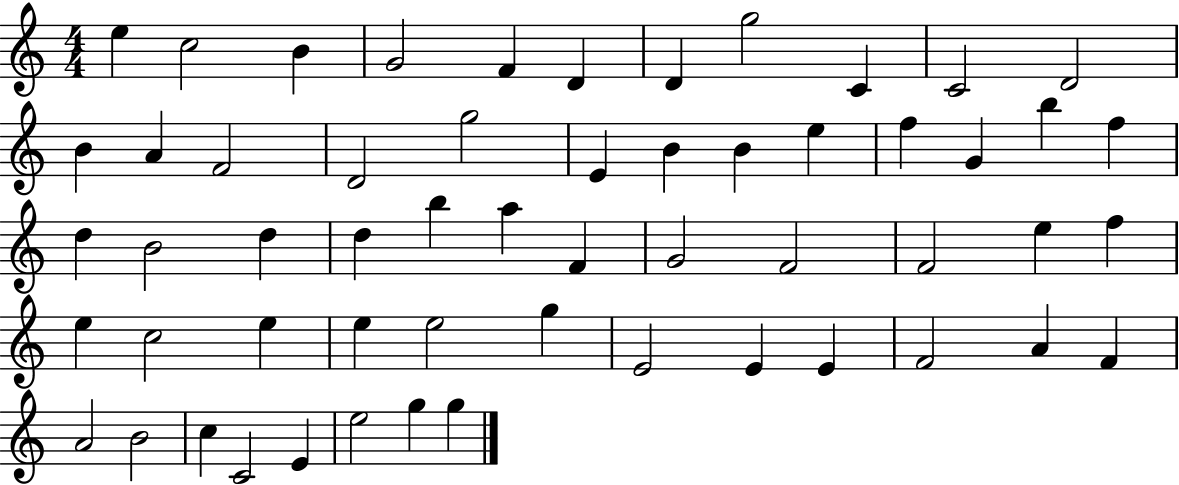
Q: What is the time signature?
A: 4/4